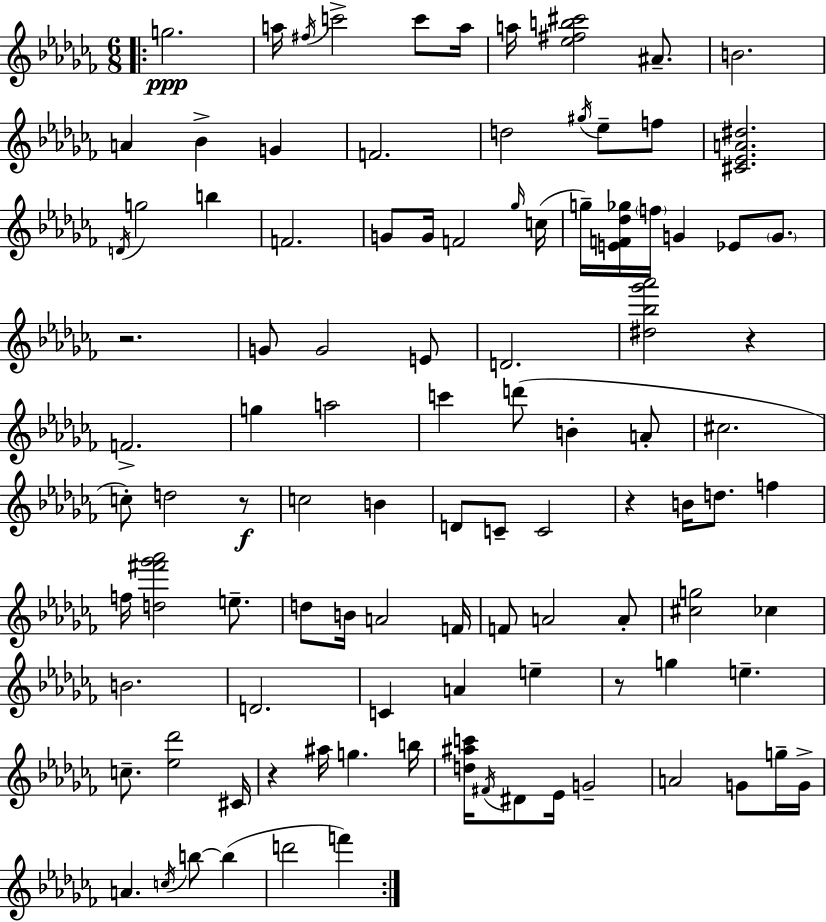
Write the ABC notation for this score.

X:1
T:
M:6/8
L:1/8
K:Abm
|: !ppp!=g6 | =a/2 {/^f/2} !accent!=c'4 =c' =a/2 | =a/2 [e^f=b^c']4 !tenuto!^A3/2 | =B6 |
=A2 !accent!B2 =G2 | =F6 | =d4 {/^g/2} !tenuto!e =f | [^CE=A^d]6 |
{/=D/2} =g4 =b2 | =F6 | =G =G/2 =F4 {_g/2} (=c/2 | !tenuto!=g/2) [=E=Fd_g]/2 =f/2 =G2 _E =G3/2 |
z6 | =G =G4 =E | =D6 | [^dbg'a']4 z2 |
!accent!=F6 | =g2 =a4 | =c'2 (=d' .=B2 .=A | ^c6 |
.=c) =d4 !f!z | =c4 =B2 | =D !tenuto!=C =C4 | z2 =B/2 =d3/2 =f2 |
=f/2 [=d^f'g'a']4 !tenuto!=e3/2 | =d =B/2 =A4 =F/2 | =F =A4 .=A | [^c=g]4 _c2 |
=B6 | =D6 | =C2 =A2 !tenuto!=e2 | z =g2 !tenuto!=e3 |
!tenuto!=c3/2 [ed']4 ^C/2 | z2 ^a/2 =g3 =b/2 | [=d^a=c']/2 {/^F/2} ^D E/2 !tenuto!=G4 | =A4 =G !tenuto!=g/2 !accent!=G/2 |
=A3 {/=c/2} =b- (=b2 | =d'4 =f'2) :|